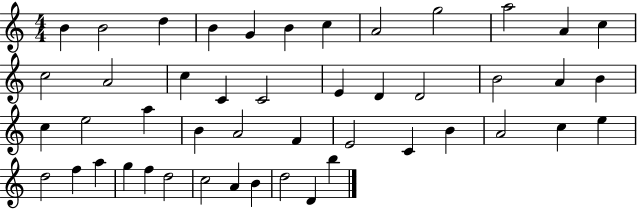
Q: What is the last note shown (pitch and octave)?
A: B5